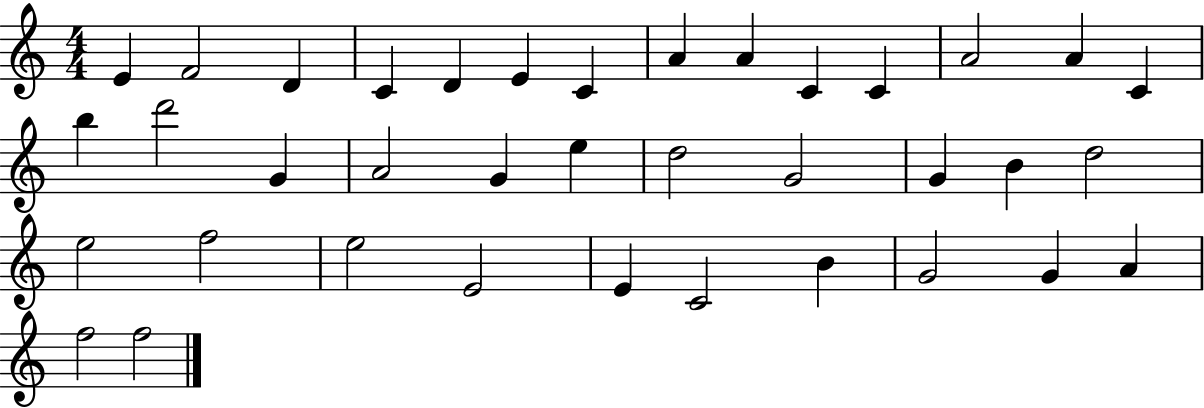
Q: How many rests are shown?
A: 0